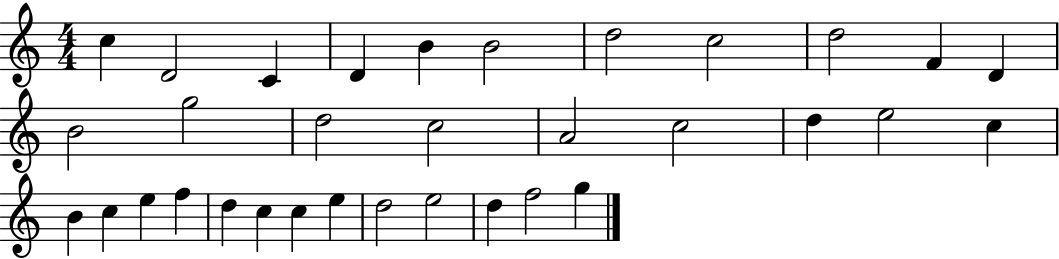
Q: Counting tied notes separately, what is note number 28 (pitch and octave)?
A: E5